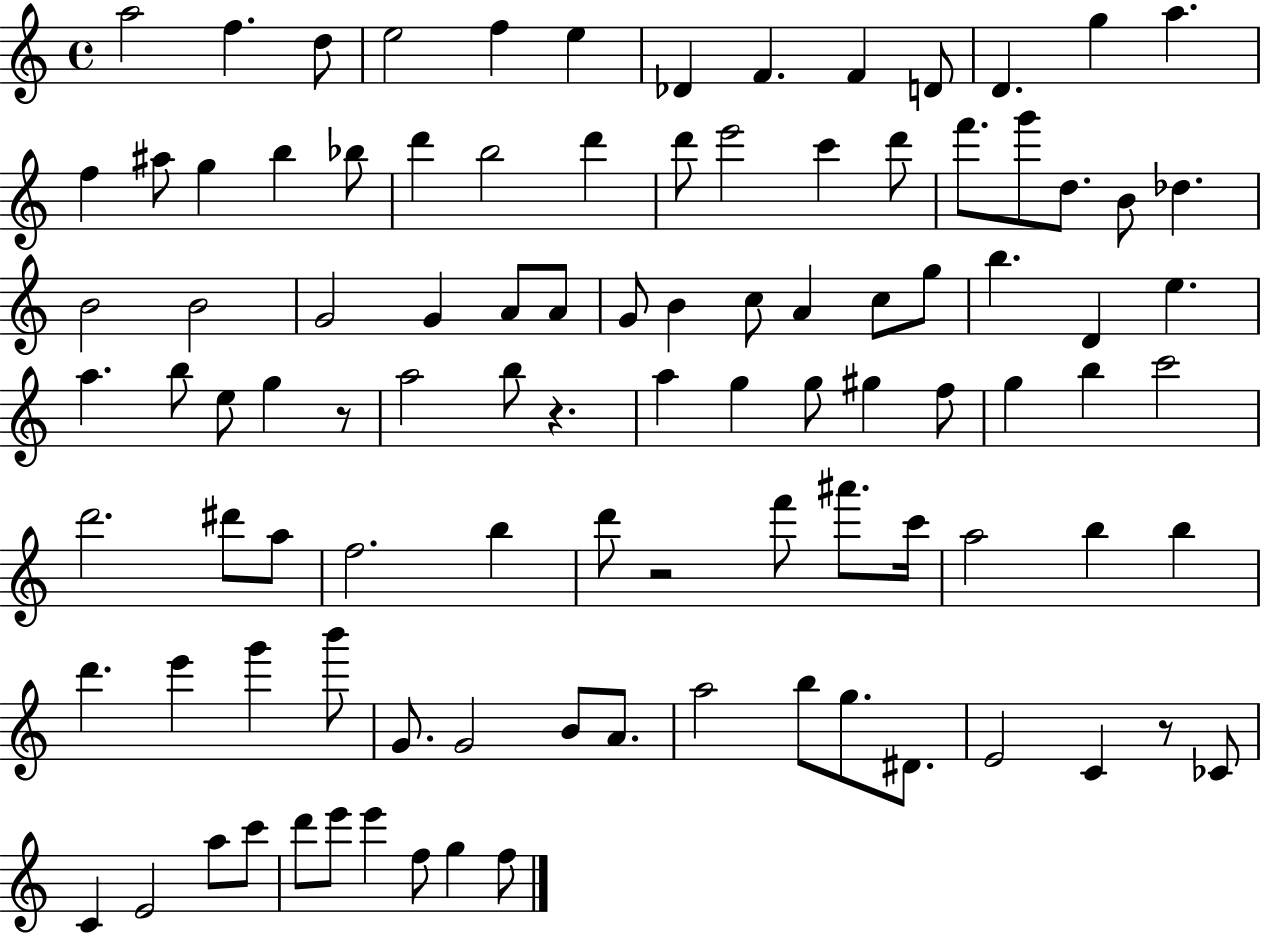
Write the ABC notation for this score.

X:1
T:
M:C
L:1/8
K:C
a4 f3 d | e4 f2 e2 | _D2 F3 F2 =D | D3 g2 a3 |
f2 ^a g2 b2 _b | d'2 b4 d'2 | d' e'4 c'2 d' | f'3/2 g' d3/2 B _d3 |
B4 B4 | G4 G2 A A | G B2 c A2 c g | b3 D2 e3 |
a3 b e g2 z | a4 b z3 | a2 g2 g ^g2 f | g2 b2 c'4 |
d'6 ^d' a | f6 b2 | d' z4 f' ^a'3/2 c'/2 | a4 b2 b2 |
d'3 e'2 g'2 b' | G3/2 G4 B A3/2 | a4 b g3/2 ^D3/2 | E4 C2 z _C |
C2 E4 a c' | d' e' e'2 f g2 f |]